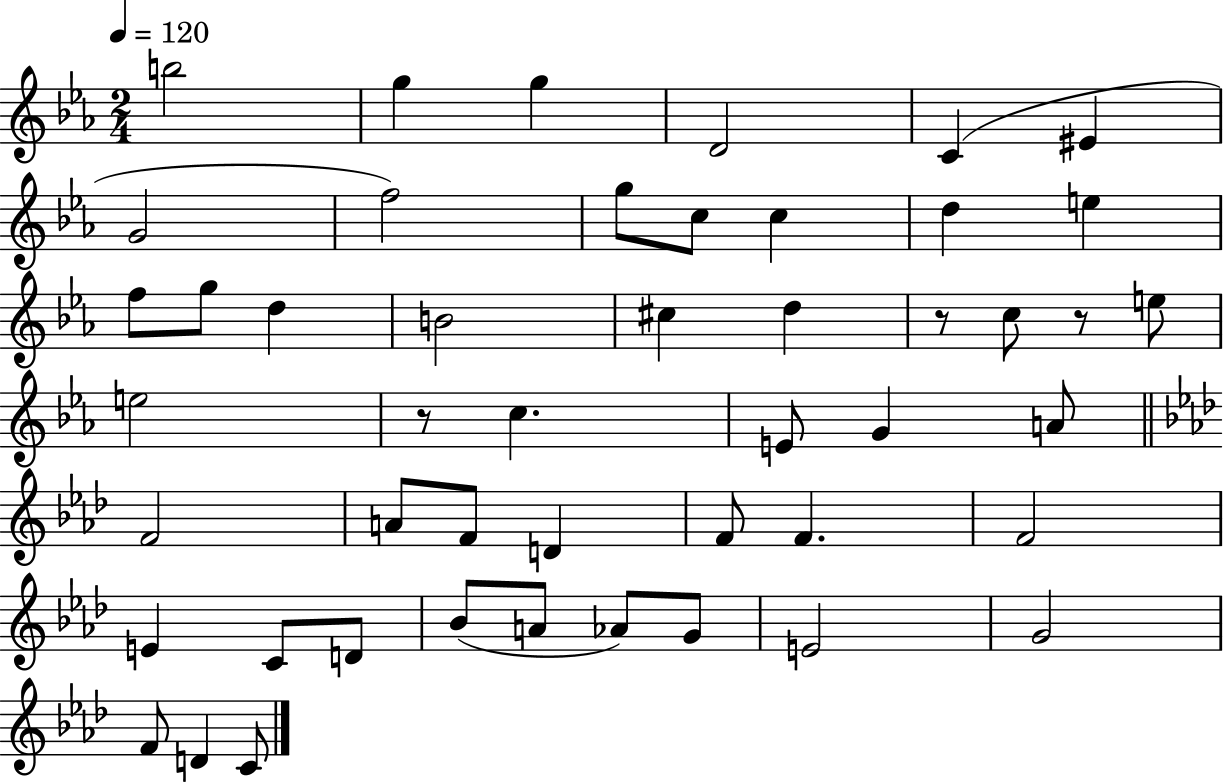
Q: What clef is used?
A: treble